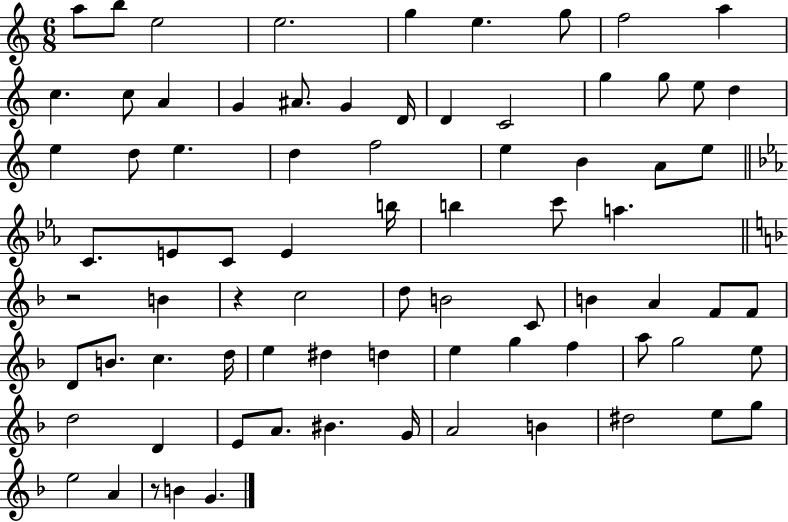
A5/e B5/e E5/h E5/h. G5/q E5/q. G5/e F5/h A5/q C5/q. C5/e A4/q G4/q A#4/e. G4/q D4/s D4/q C4/h G5/q G5/e E5/e D5/q E5/q D5/e E5/q. D5/q F5/h E5/q B4/q A4/e E5/e C4/e. E4/e C4/e E4/q B5/s B5/q C6/e A5/q. R/h B4/q R/q C5/h D5/e B4/h C4/e B4/q A4/q F4/e F4/e D4/e B4/e. C5/q. D5/s E5/q D#5/q D5/q E5/q G5/q F5/q A5/e G5/h E5/e D5/h D4/q E4/e A4/e. B#4/q. G4/s A4/h B4/q D#5/h E5/e G5/e E5/h A4/q R/e B4/q G4/q.